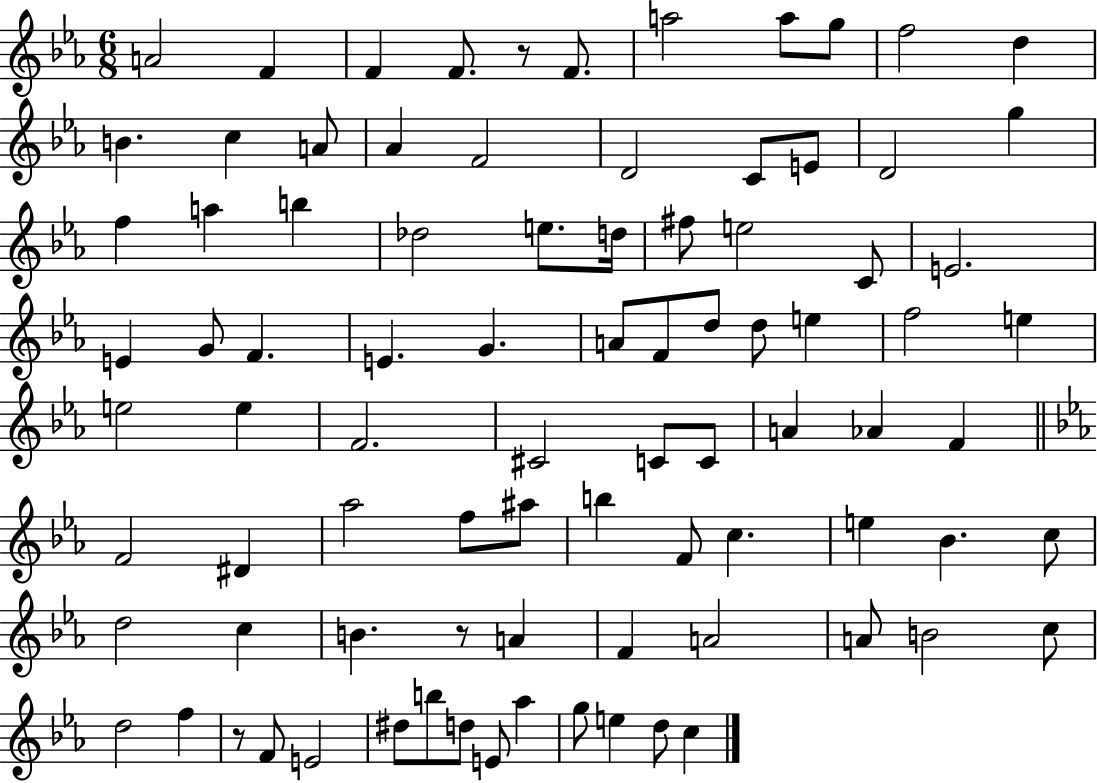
{
  \clef treble
  \numericTimeSignature
  \time 6/8
  \key ees \major
  a'2 f'4 | f'4 f'8. r8 f'8. | a''2 a''8 g''8 | f''2 d''4 | \break b'4. c''4 a'8 | aes'4 f'2 | d'2 c'8 e'8 | d'2 g''4 | \break f''4 a''4 b''4 | des''2 e''8. d''16 | fis''8 e''2 c'8 | e'2. | \break e'4 g'8 f'4. | e'4. g'4. | a'8 f'8 d''8 d''8 e''4 | f''2 e''4 | \break e''2 e''4 | f'2. | cis'2 c'8 c'8 | a'4 aes'4 f'4 | \break \bar "||" \break \key ees \major f'2 dis'4 | aes''2 f''8 ais''8 | b''4 f'8 c''4. | e''4 bes'4. c''8 | \break d''2 c''4 | b'4. r8 a'4 | f'4 a'2 | a'8 b'2 c''8 | \break d''2 f''4 | r8 f'8 e'2 | dis''8 b''8 d''8 e'8 aes''4 | g''8 e''4 d''8 c''4 | \break \bar "|."
}